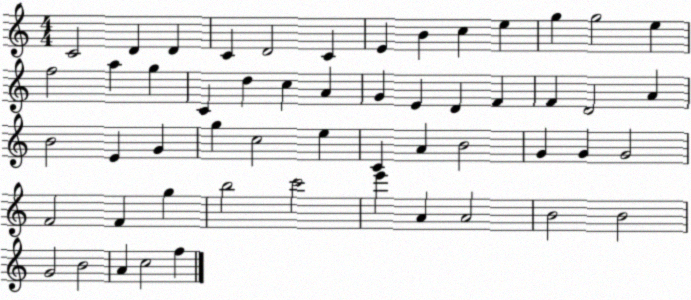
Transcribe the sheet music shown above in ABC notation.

X:1
T:
M:4/4
L:1/8
K:C
C4 D2 D2 | C2 D4 C2 | E2 B2 c2 e2 | g2 g4 e2 |
f4 a2 g2 | C2 d2 c2 A2 | G2 E2 D2 F2 | F2 D4 A2 |
B4 E2 G2 | g2 c4 e2 | C2 A2 B4 | G2 G2 G4 |
F4 F2 g2 | b4 c'4 | e'2 A2 A4 | B4 B4 |
G4 B4 | A2 c4 f2 |]